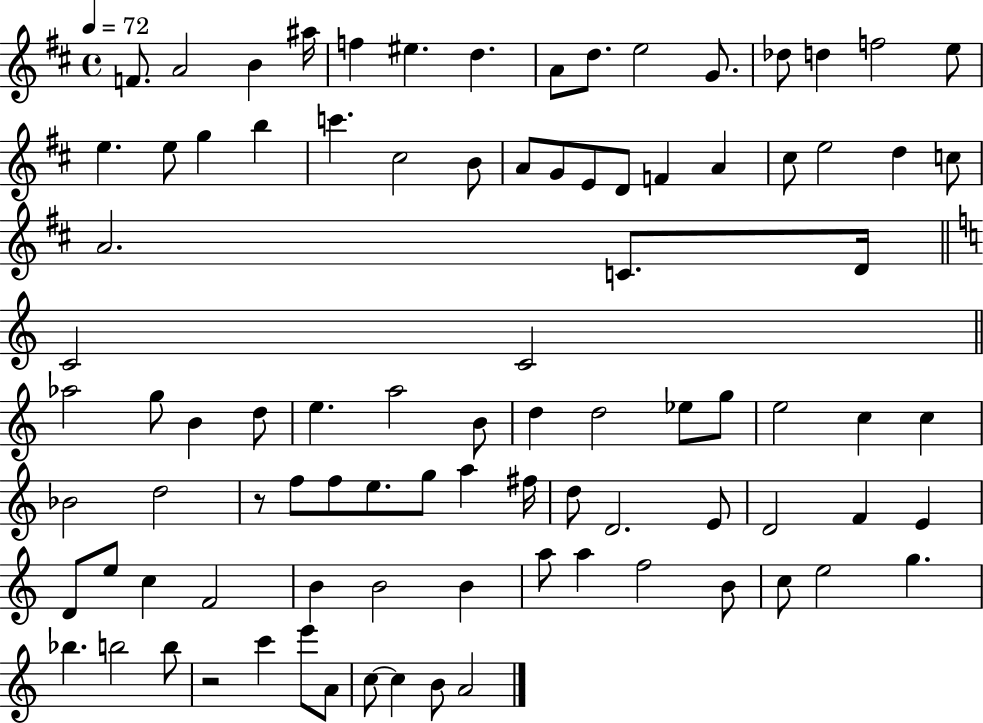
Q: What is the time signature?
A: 4/4